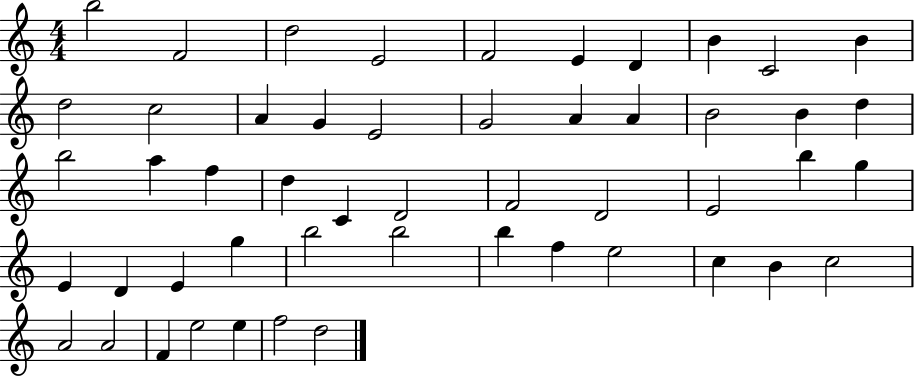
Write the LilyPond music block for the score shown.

{
  \clef treble
  \numericTimeSignature
  \time 4/4
  \key c \major
  b''2 f'2 | d''2 e'2 | f'2 e'4 d'4 | b'4 c'2 b'4 | \break d''2 c''2 | a'4 g'4 e'2 | g'2 a'4 a'4 | b'2 b'4 d''4 | \break b''2 a''4 f''4 | d''4 c'4 d'2 | f'2 d'2 | e'2 b''4 g''4 | \break e'4 d'4 e'4 g''4 | b''2 b''2 | b''4 f''4 e''2 | c''4 b'4 c''2 | \break a'2 a'2 | f'4 e''2 e''4 | f''2 d''2 | \bar "|."
}